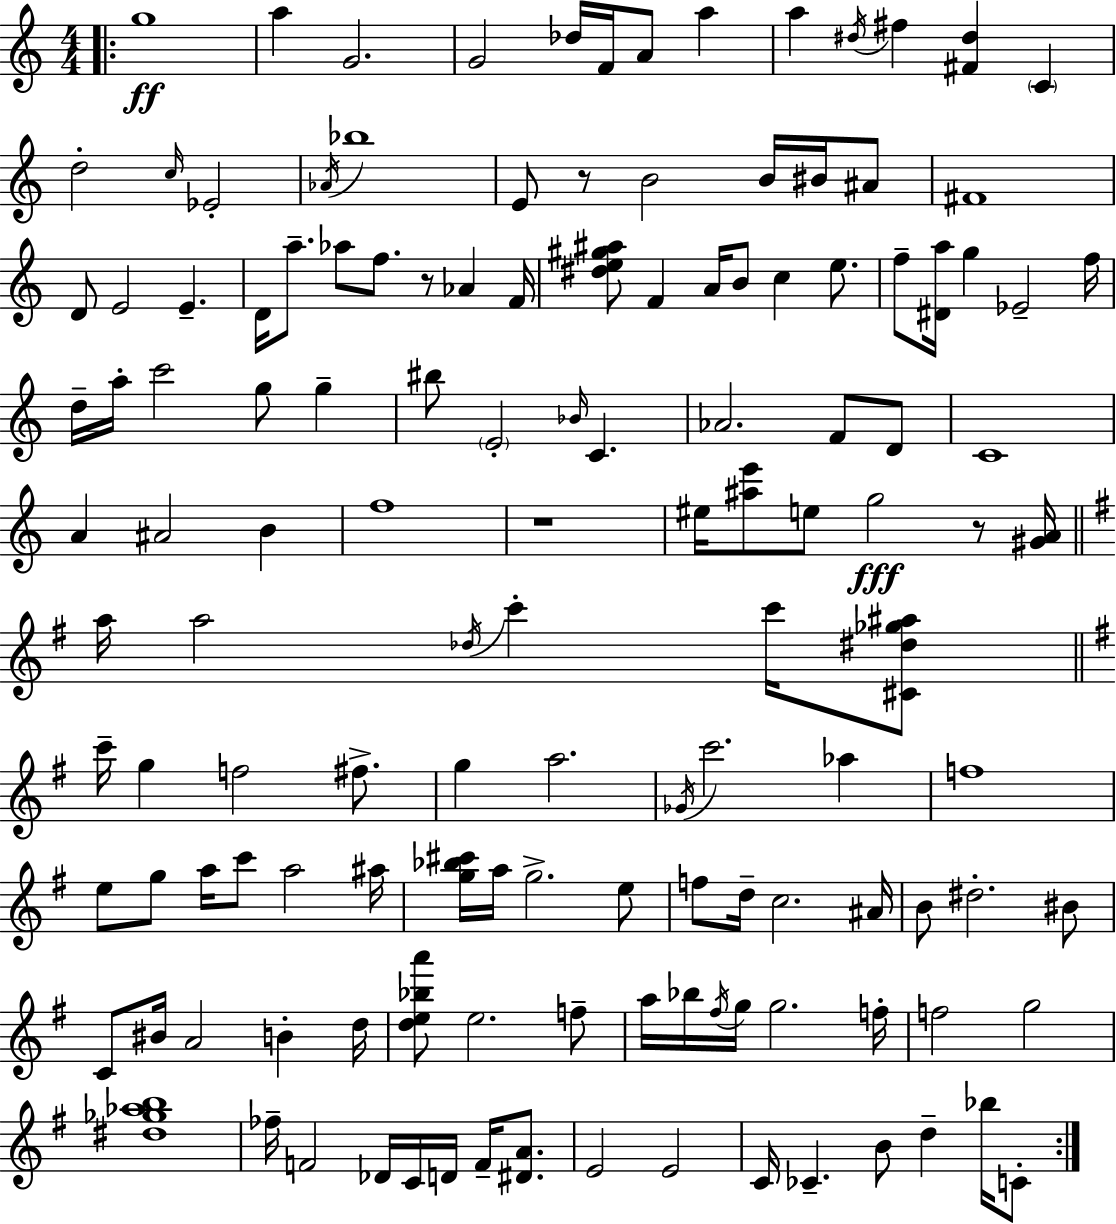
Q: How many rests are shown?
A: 4